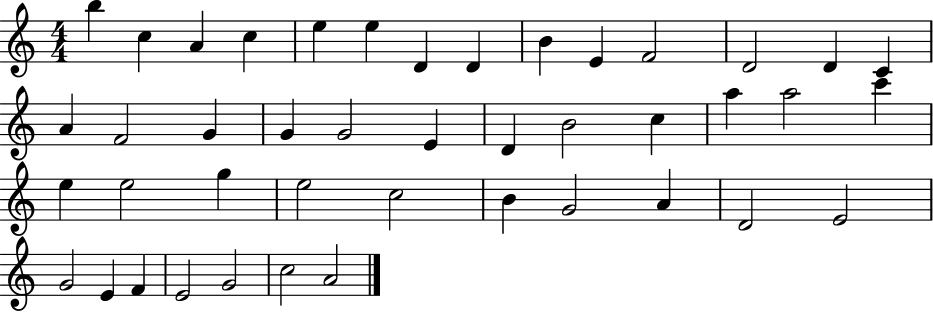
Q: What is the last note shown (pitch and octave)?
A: A4